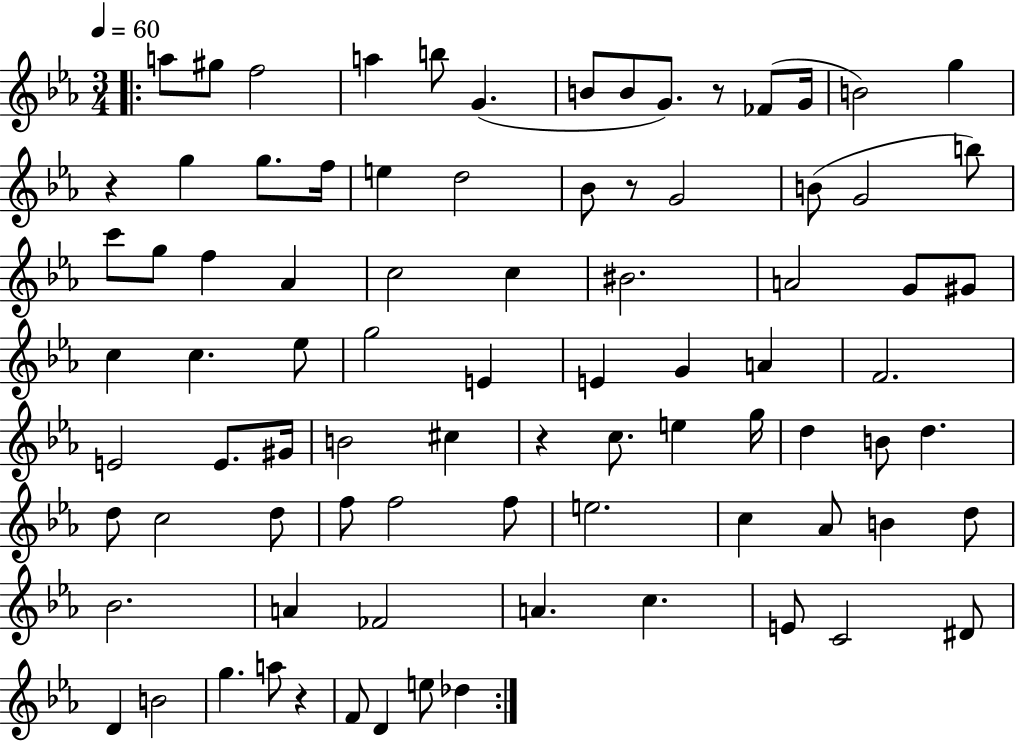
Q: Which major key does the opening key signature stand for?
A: Eb major